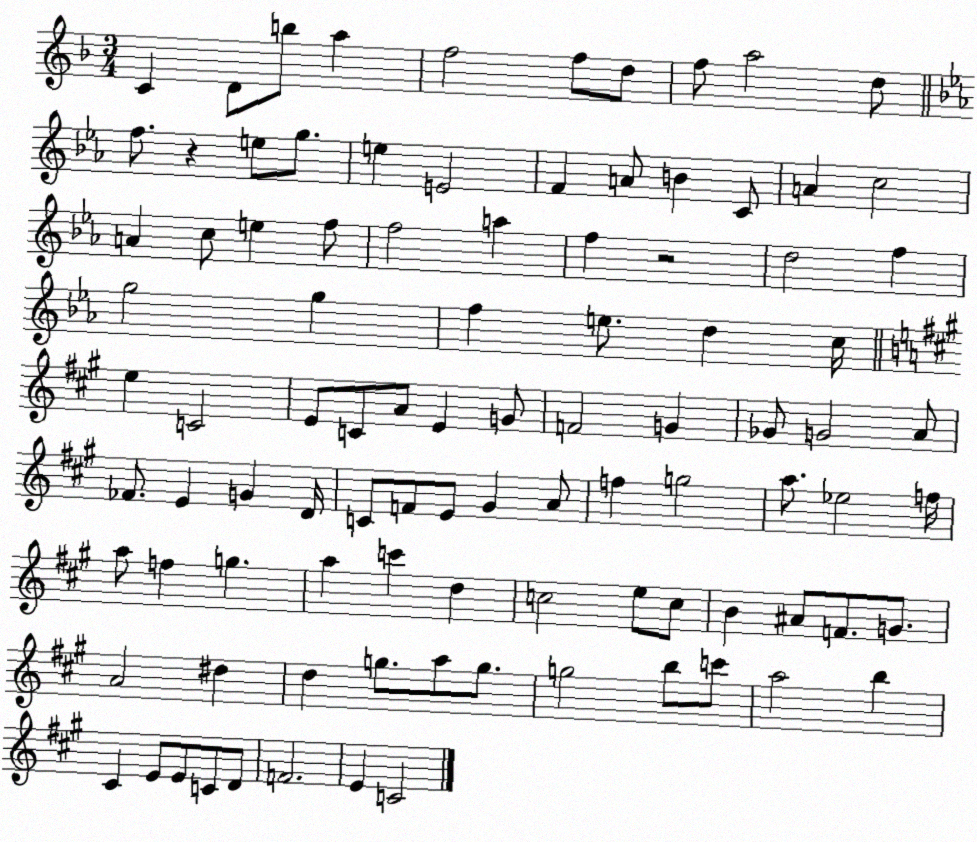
X:1
T:
M:3/4
L:1/8
K:F
C2 D =b a2 | f4 f d | f a4 d ||
K:Cm
f3/2 z2 =e g3/2 | =e2 =E4 | F2 =A =B2 C | =A2 c4 |
=A2 c =e2 f | f4 =a2 | f2 z4 | d4 f2 |
g4 g2 | f2 =e3/2 d2 c/2 ||
K:A
e2 =C4 | E =C A E2 =G | =F4 =G2 | _G =G4 A |
_F3/2 E2 =G2 D/2 | =C =F E G2 A | =f2 =g4 | a3/2 _e4 =f/2 |
a =f2 =g3 | a2 =c'2 d2 | =c4 e =c | B2 ^A =F3/2 =G3/2 |
A4 ^d2 | d2 =g3/2 a =g3/2 | =g4 b =c' | a4 b2 |
C2 E E =C D | =F6 | E2 =C4 |]